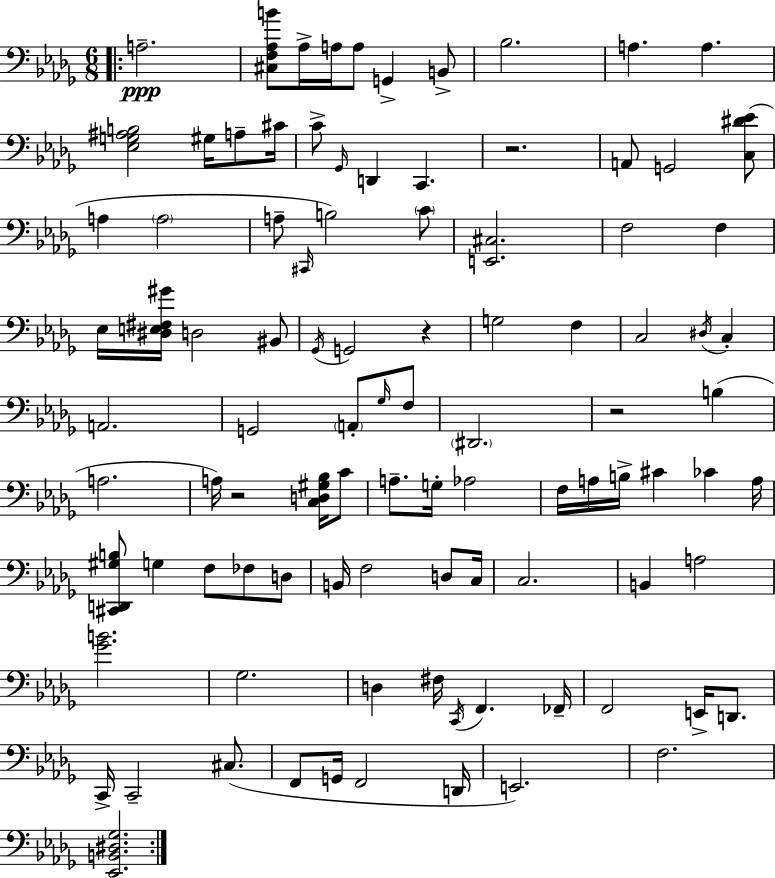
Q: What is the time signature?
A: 6/8